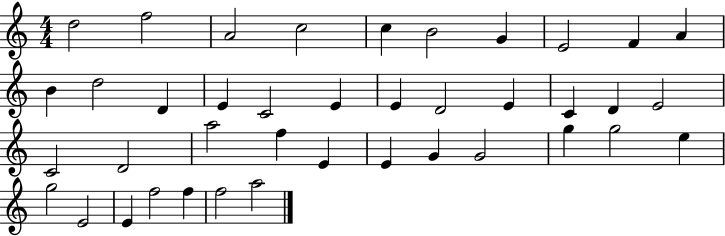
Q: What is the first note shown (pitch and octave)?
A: D5